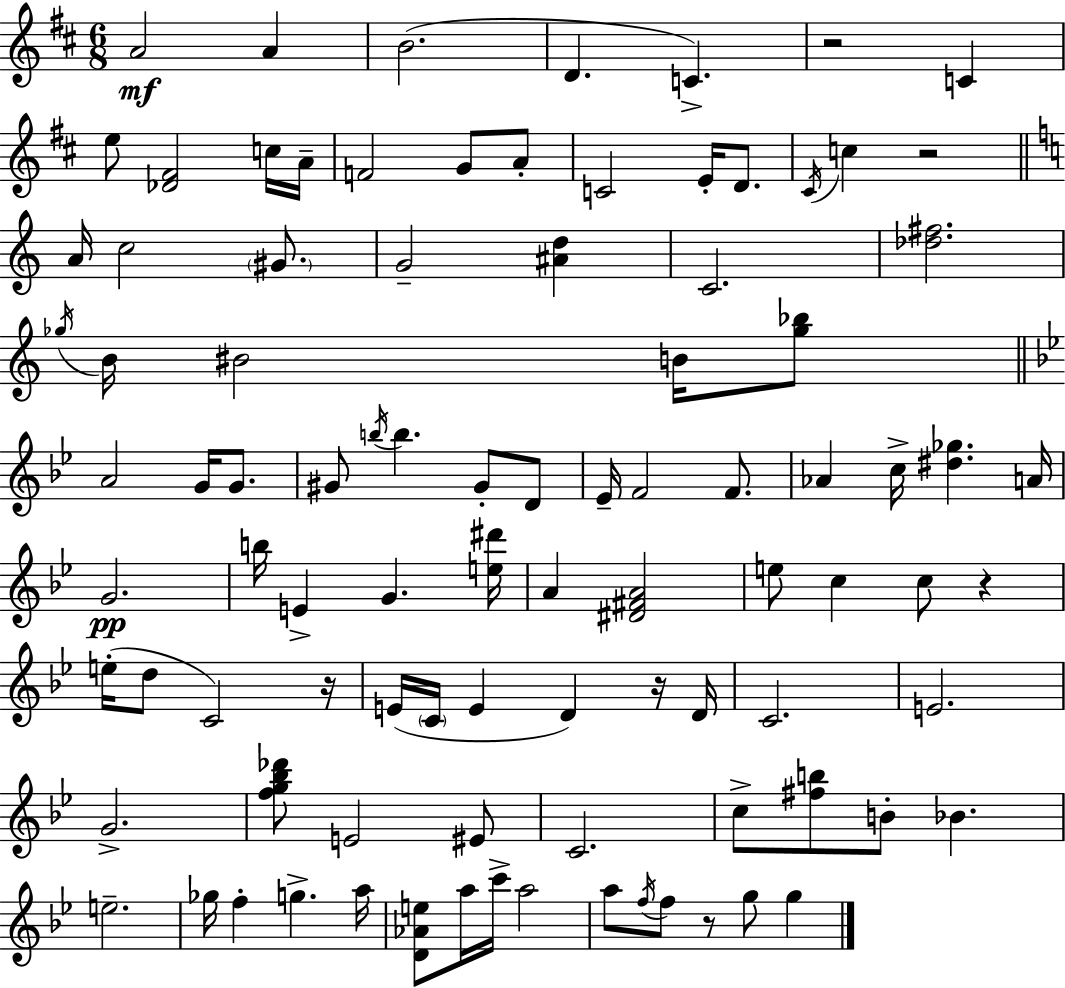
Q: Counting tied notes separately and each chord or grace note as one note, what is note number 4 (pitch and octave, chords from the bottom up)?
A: D4